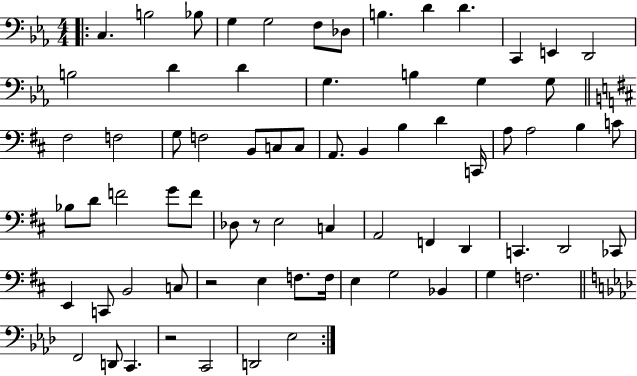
C3/q. B3/h Bb3/e G3/q G3/h F3/e Db3/e B3/q. D4/q D4/q. C2/q E2/q D2/h B3/h D4/q D4/q G3/q. B3/q G3/q G3/e F#3/h F3/h G3/e F3/h B2/e C3/e C3/e A2/e. B2/q B3/q D4/q C2/s A3/e A3/h B3/q C4/e Bb3/e D4/e F4/h G4/e F4/e Db3/e R/e E3/h C3/q A2/h F2/q D2/q C2/q. D2/h Cb2/e E2/q C2/e B2/h C3/e R/h E3/q F3/e. F3/s E3/q G3/h Bb2/q G3/q F3/h. F2/h D2/e C2/q. R/h C2/h D2/h Eb3/h